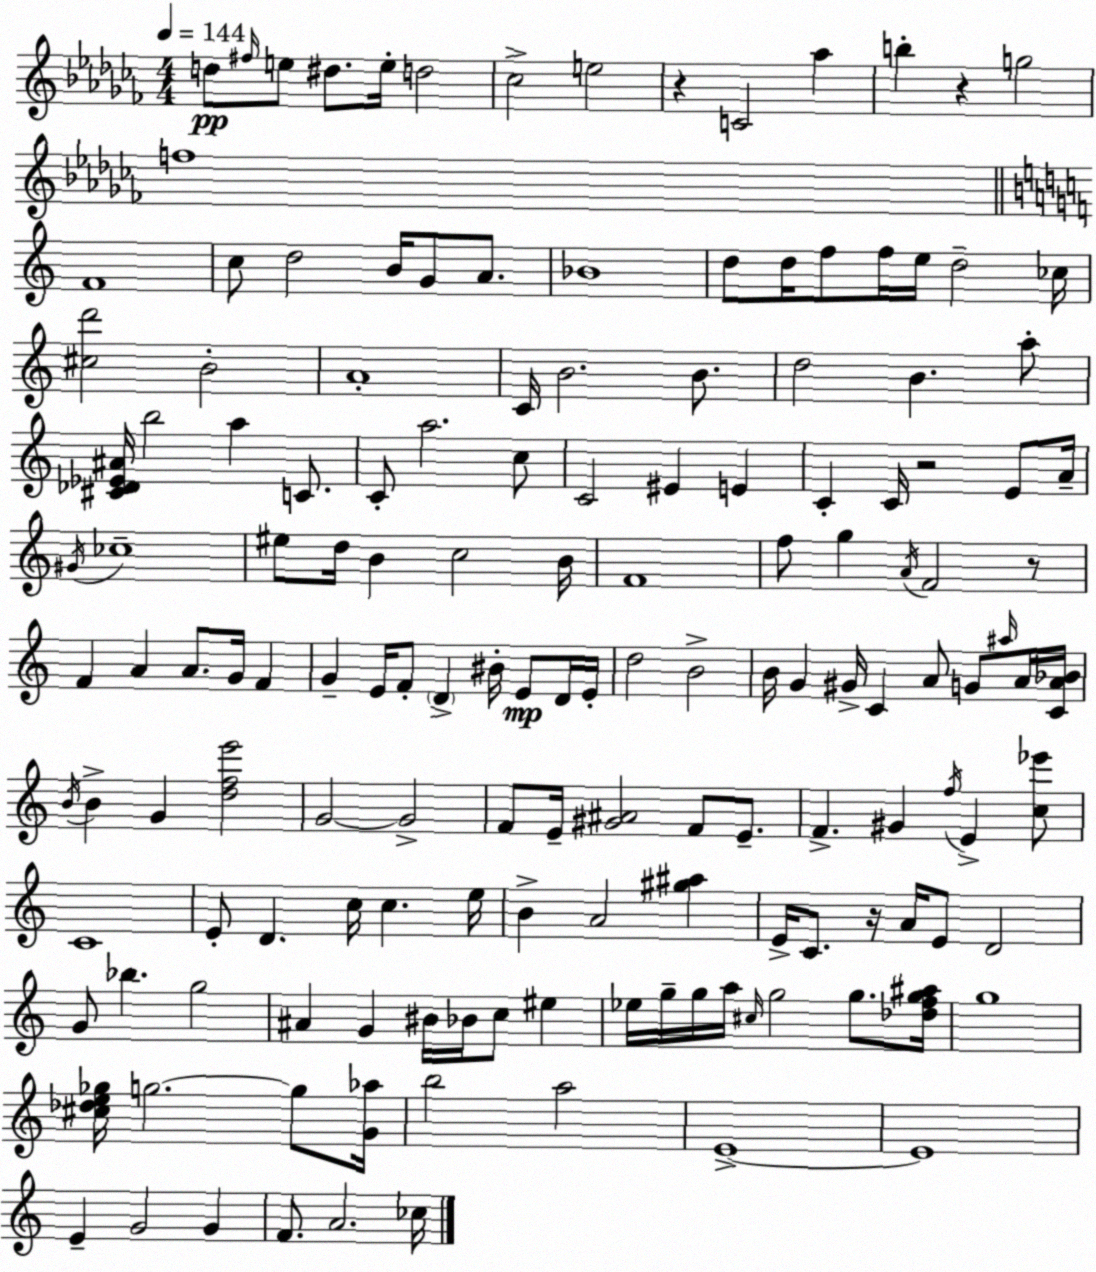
X:1
T:
M:4/4
L:1/8
Q:1/4=144
K:Abm
!pp!=d {^f/2} =e ^d3/2 .=e/2 =d4 | !accent!c4 =e4 | z2 =C4 a2 | .=b2 z2 =g4 |
=f8 ||
K:Am
F8 | c d4 B/2 G A3/2 | _B8 | d d/2 f f/2 e/2 !tenuto!d4 _c/2 |
[^cd']4 .B4 | .A8 | C/2 B6 B3/2 | d4 B3 .a |
[^C_D_E^A]/2 b4 =a2 =C3/2 | .C a6 c | C4 ^E2 =E2 | .C2 C/2 z4 E !tenuto!A/2 |
{/^G/2} !tenuto!_c8 | ^e d/2 B2 c4 B/2 | F8 | f g2 {/A/2} F4 z |
F2 A2 A3/2 G/2 F2 | !tenuto!G2 E/2 .F !accent!D2 .^B/2 !mp!E D/2 .E/2 | d4 !accent!B4 | B/2 G2 !accent!^G/2 C2 A =G {^a/2} =A/2 [C=A_B]/2 |
{/B/2} !accent!B2 G2 [dfe']4 | G4- !accent!G4 | F !tenuto!E/2 [^G^A]4 F !tenuto!E3/2 | !accent!F3 ^G2 {/f/2} !accent!E2 [c_e'] |
C8 | .E D3 c/2 c3 e/2 | !accent!B2 A4 [^g^a]2 | !accent!E/2 C3/2 z/2 A/2 E D4 |
G _b3 g4 | ^A2 G2 ^B/2 _B/2 c ^e2 | _e/2 !tenuto!g/2 g/2 a/2 {^c/2} g4 g3/2 [_dfg^a]/2 | g8 |
[^c_de_g]/2 =g6- =g [=G_a]/2 | b4 a4 | !accent!E8- | E8 |
!tenuto!E2 G4 G2 | F3/2 A6 _c/2 |]